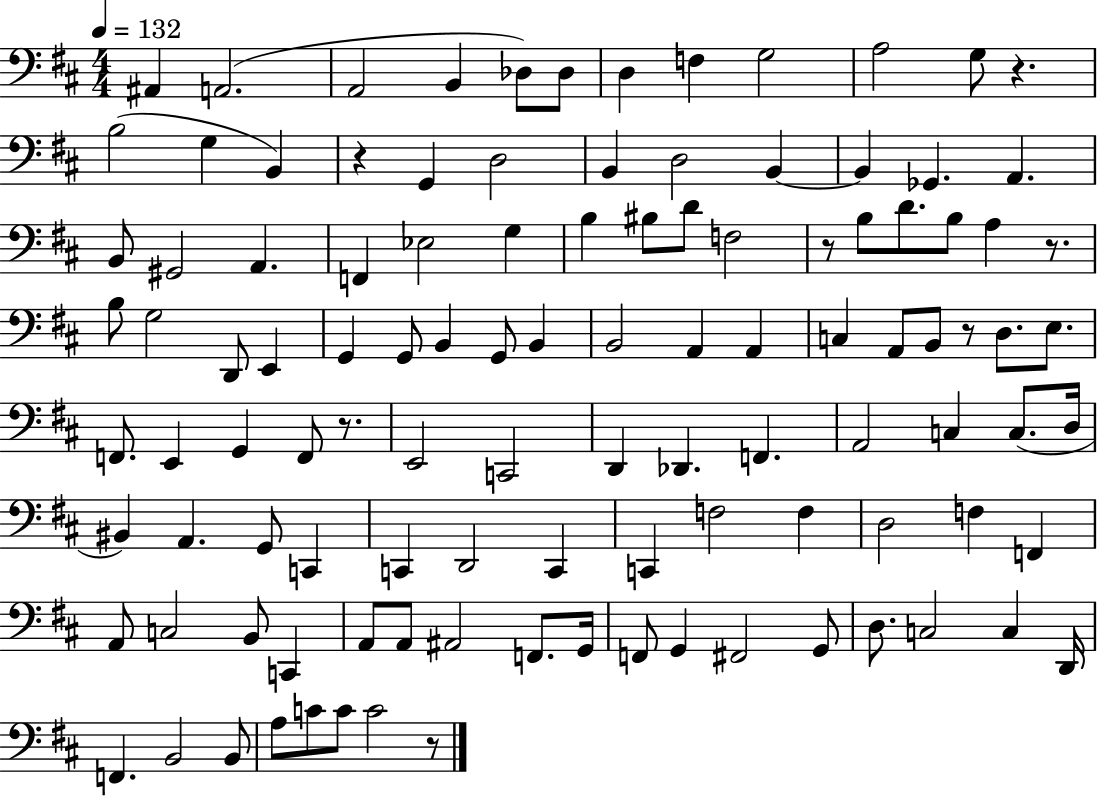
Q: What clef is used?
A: bass